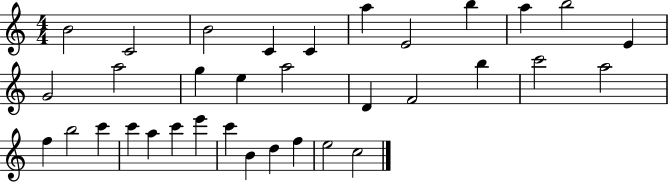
X:1
T:
M:4/4
L:1/8
K:C
B4 C4 | B4 C2 C2 | a2 E4 b2 | a2 b4 E2 |
G4 a4 | g2 e2 a4 | D2 F4 b2 | c'4 a4 |
f2 b4 c'2 | c'2 a2 c'2 e'2 | c'2 B2 d2 f2 | e4 c4 |]